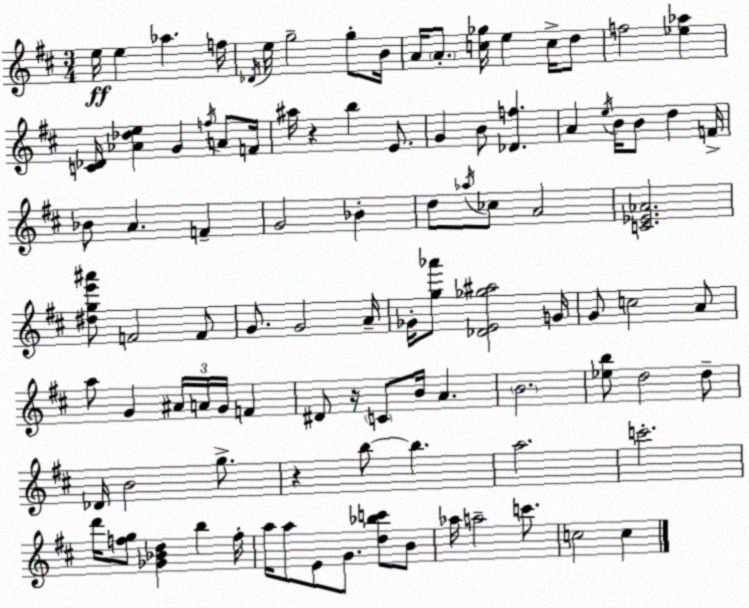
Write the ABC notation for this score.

X:1
T:
M:3/4
L:1/8
K:D
!ff!e/2 e2 _a3 =f/2 | {/_D/2} e/2 !tenuto!g4 .g B/2 | A/2 .A3/2 [=c_g]/2 e2 !accent!=c/2 d | =f4 [_e_a]2 |
[=C_D]/2 [_A_de]2 G2 {/=f/2} =A =F/2 | ^a/2 z2 b2 E3/2 | G2 B [_D=f]3 | A2 {/e/2} B/2 B d2 !accent!=F/2 |
_B A3 !tenuto!=F2 | G4 ._B2 | d {/_a/2} _c =A4 | [=C_E_A]6 |
[^dge'^a'] =F4 =F | G3/2 G4 !tenuto!A/2 | ._G/2 [=g_a'] [_DE_g^a]4 =G/2 | G =c4 A |
a G2 (3^A/2 =A/2 G/2 =F2 | ^D z/2 =C B/2 A3 | B6 | [_eb] d4 !tenuto!d |
_D/2 B4 !accent!g3/2 | z2 b- b3 | a6 | .=c'6 |
d'/2 [=fg] [_G_Bd]2 =b2 .=f/2 | a/2 a E G3/2 [d_b=c'] =B | _a/2 !tenuto!=a4 =c'3/2 | =c4 =c2 |]